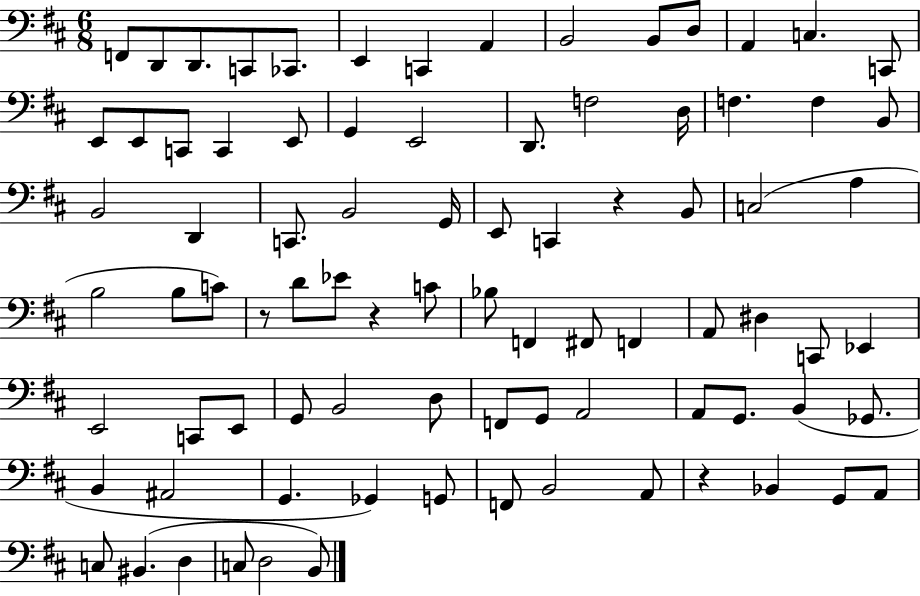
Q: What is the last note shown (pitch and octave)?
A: B2